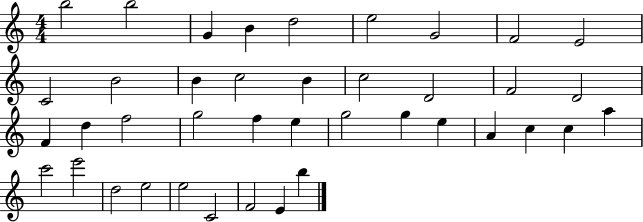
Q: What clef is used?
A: treble